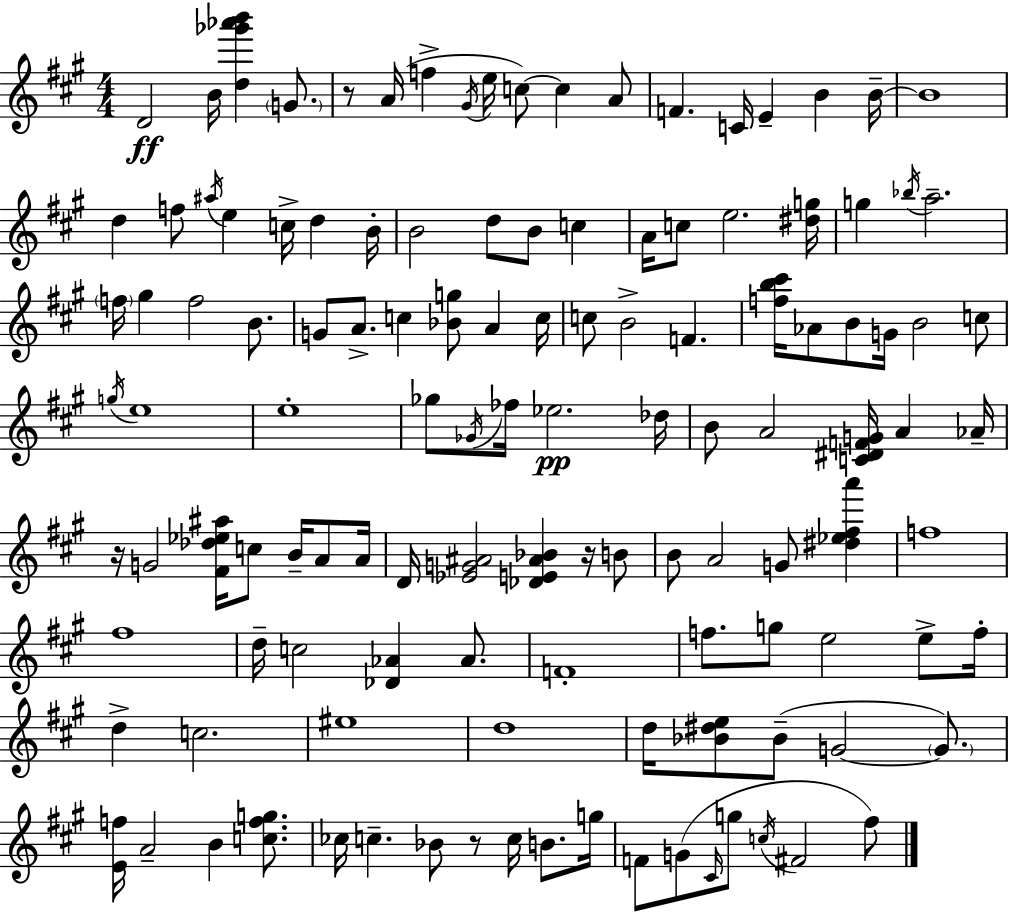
D4/h B4/s [D5,Gb6,Ab6,B6]/q G4/e. R/e A4/s F5/q {G#4/s} E5/s C5/e C5/q A4/e F4/q. C4/s E4/q B4/q B4/s B4/w D5/q F5/e {A#5/s} E5/q C5/s D5/q B4/s B4/h D5/e B4/e C5/q A4/s C5/e E5/h. [D#5,G5]/s G5/q {Bb5/s} A5/h. F5/s G#5/q F5/h B4/e. G4/e A4/e. C5/q [Bb4,G5]/e A4/q C5/s C5/e B4/h F4/q. [F5,B5,C#6]/s Ab4/e B4/e G4/s B4/h C5/e {G5/s} E5/w E5/w Gb5/e {Gb4/s} Fb5/s Eb5/h. Db5/s B4/e A4/h [C4,D#4,F4,G4]/s A4/q Ab4/s R/s G4/h [F#4,Db5,Eb5,A#5]/s C5/e B4/s A4/e A4/s D4/s [Eb4,G4,A#4]/h [Db4,E4,A#4,Bb4]/q R/s B4/e B4/e A4/h G4/e [D#5,Eb5,F#5,A6]/q F5/w F#5/w D5/s C5/h [Db4,Ab4]/q Ab4/e. F4/w F5/e. G5/e E5/h E5/e F5/s D5/q C5/h. E#5/w D5/w D5/s [Bb4,D#5,E5]/e Bb4/e G4/h G4/e. [E4,F5]/s A4/h B4/q [C5,F5,G5]/e. Cb5/s C5/q. Bb4/e R/e C5/s B4/e. G5/s F4/e G4/e {C#4/s} G5/e {C5/s} F#4/h F#5/e